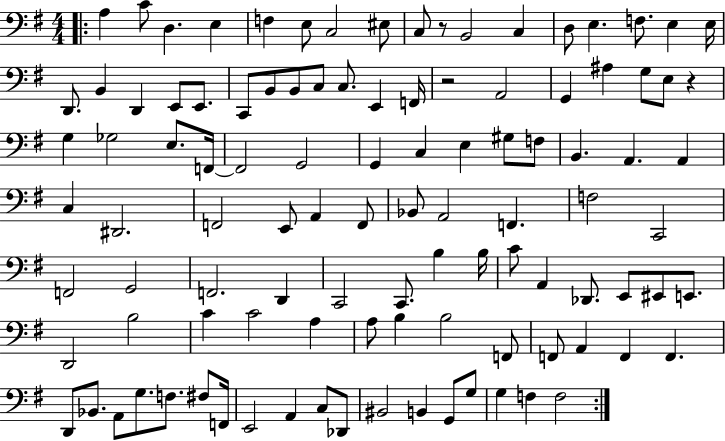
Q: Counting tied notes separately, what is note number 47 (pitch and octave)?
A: A2